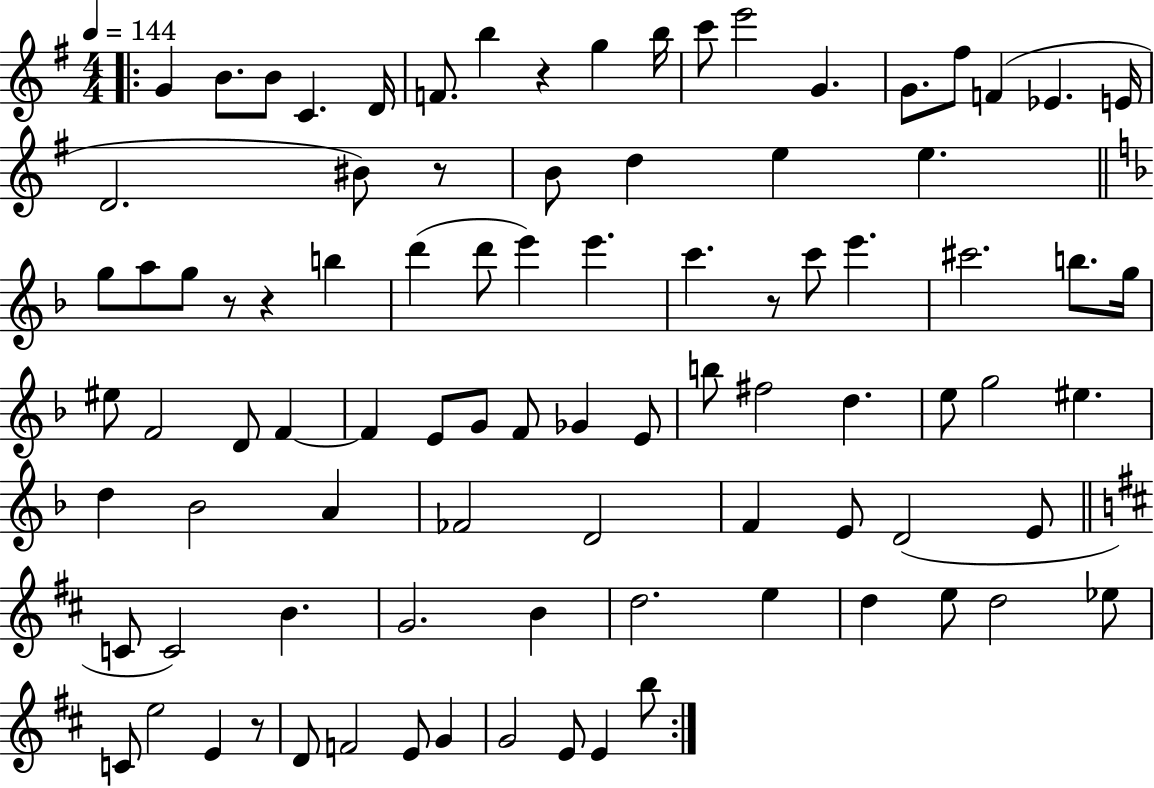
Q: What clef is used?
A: treble